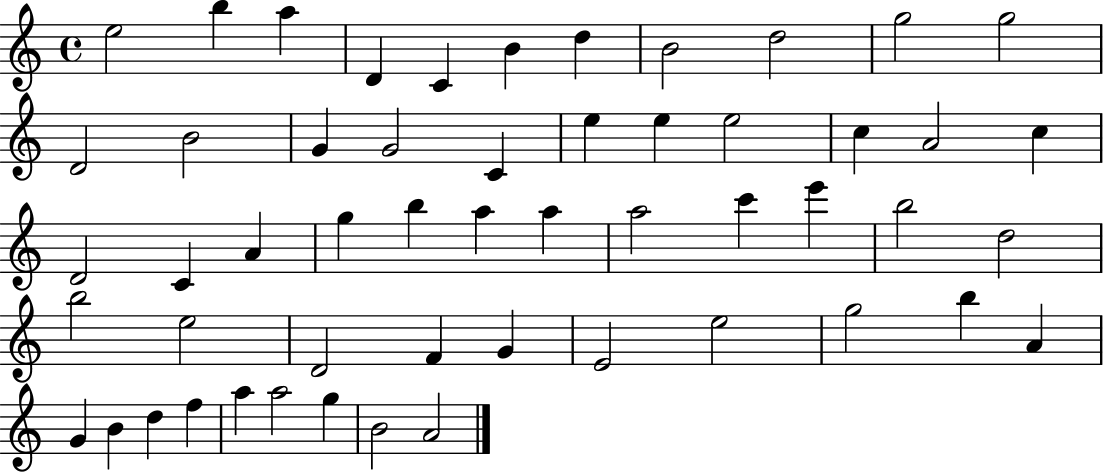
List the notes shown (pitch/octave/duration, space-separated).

E5/h B5/q A5/q D4/q C4/q B4/q D5/q B4/h D5/h G5/h G5/h D4/h B4/h G4/q G4/h C4/q E5/q E5/q E5/h C5/q A4/h C5/q D4/h C4/q A4/q G5/q B5/q A5/q A5/q A5/h C6/q E6/q B5/h D5/h B5/h E5/h D4/h F4/q G4/q E4/h E5/h G5/h B5/q A4/q G4/q B4/q D5/q F5/q A5/q A5/h G5/q B4/h A4/h